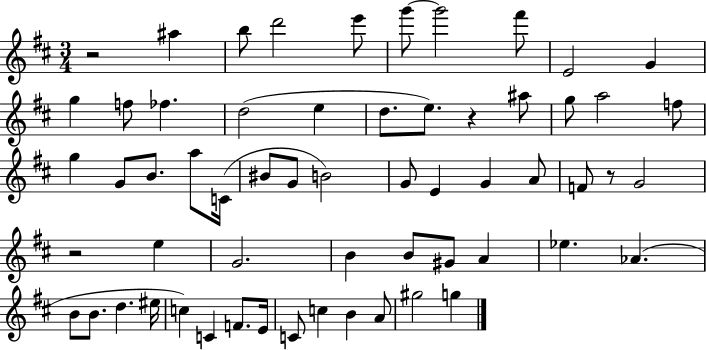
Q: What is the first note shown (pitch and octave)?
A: A#5